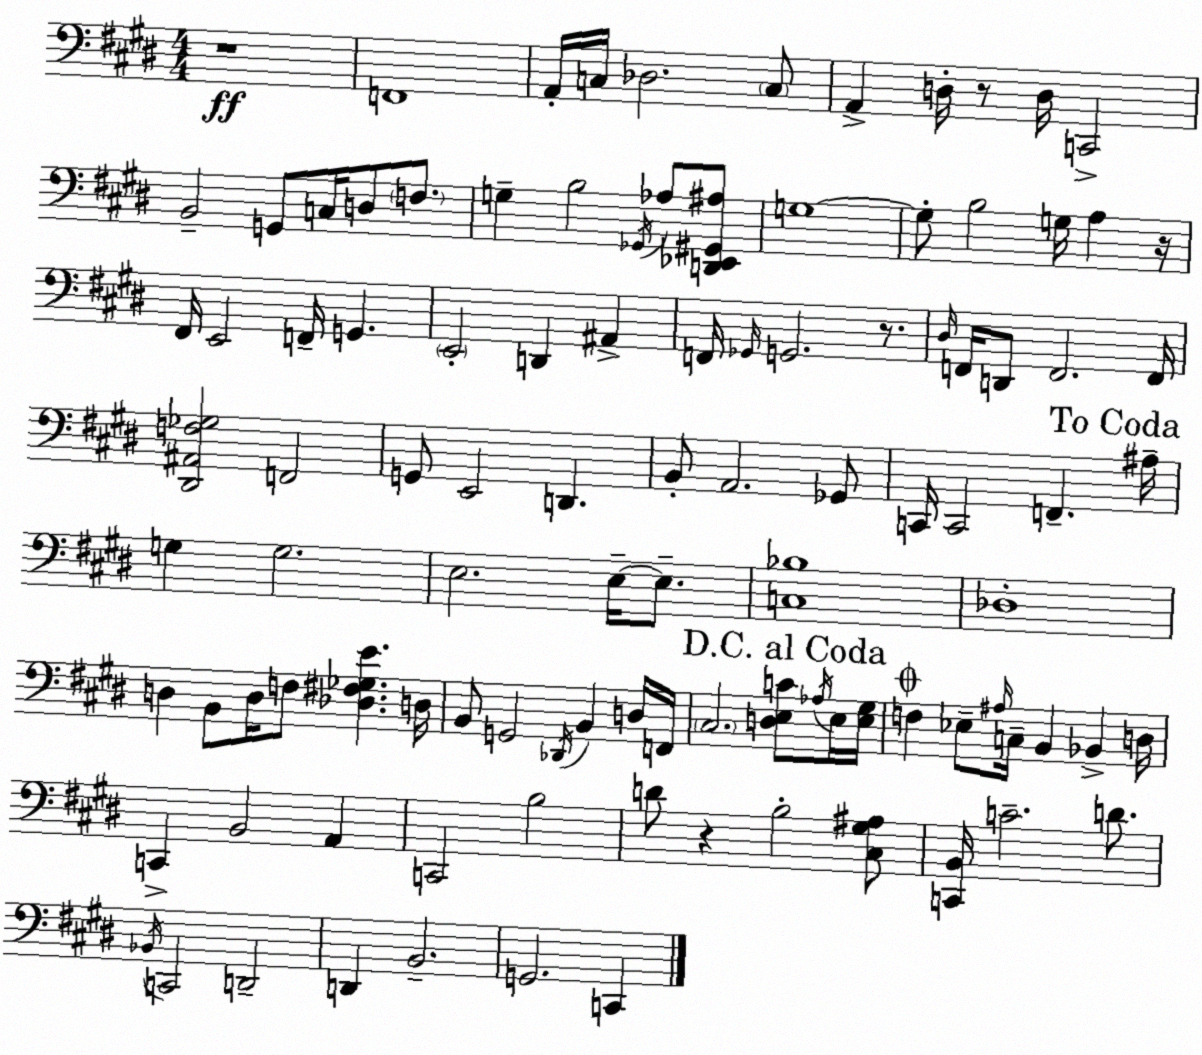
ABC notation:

X:1
T:
M:4/4
L:1/8
K:E clef=bass
!ff!z8 | =F,,8 | .A,,/2 =C,/2 _D,6 =C, | !accent!A,,2 .=D,/2 z =D,/2 !accent!=C,,4 |
!tenuto!B,,4 =G,, =C,/2 =D, =F,3/2 | !tenuto!=G,2 B,4 {/_G,,/2} _A, [=D,,_E,,^G,,^A,] | =G,8- | .=G, B,4 =G,/2 A,2 z/2 |
F,,/2 E,,4 !tenuto!=F,,/2 =G,,3 | .E,,4 =D,,2 !accent!^A,,2 | =F,,/2 {_G,,/2} =G,,6 z3/2 | {D,/2} =F,,/2 =D,, =F,,6 =F,,/2 |
[D,,^A,,=F,_G,]4 =F,,4 | =G,, E,,4 =D,,3 | .B,, A,,6 _G,, | =C,,/2 =C,,4 !tenuto!=F,,3 !tenuto!^A,/2 "^To Coda"|
=G,2 =G,6 | E,6 !tenuto!E,/2- !tenuto!E,3/2 | [=C,_B,]8 | ._D,8 |
=D,2 B,, =D,/2 =F, [_D,^F,_G,E]3 =D,/2 | B,, =G,,4 {/_D,,/2} B,,2 =D,/2 =F,,/2 | C,6 [=D,E,=C] {/_A,/2} E,/2 [E,G,]/2 "^D.C. al Coda"| !coda!=F,2 !tenuto!_E, {^A,/2} !tenuto!=C,/2 B,,2 !accent!_B,,2 =D,/2 |
!accent!=C,,2 B,,4 A,,2 | =C,,4 B,4 | =D z2 .B,4 [C,G,^A,] | [=C,,B,,]/2 !tenuto!=C6 =D3/2 |
{/_B,,/2} =C,,4 !tenuto!=D,,4 | =D,,2 !tenuto!B,,6 | =G,,6 =C,,2 |]